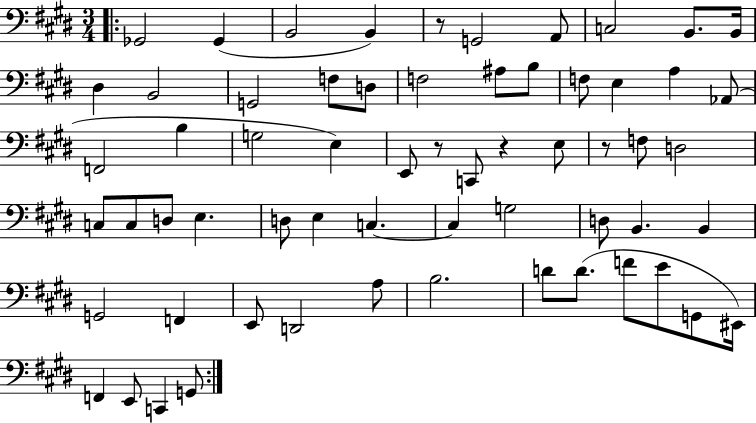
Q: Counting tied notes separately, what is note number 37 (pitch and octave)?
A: C3